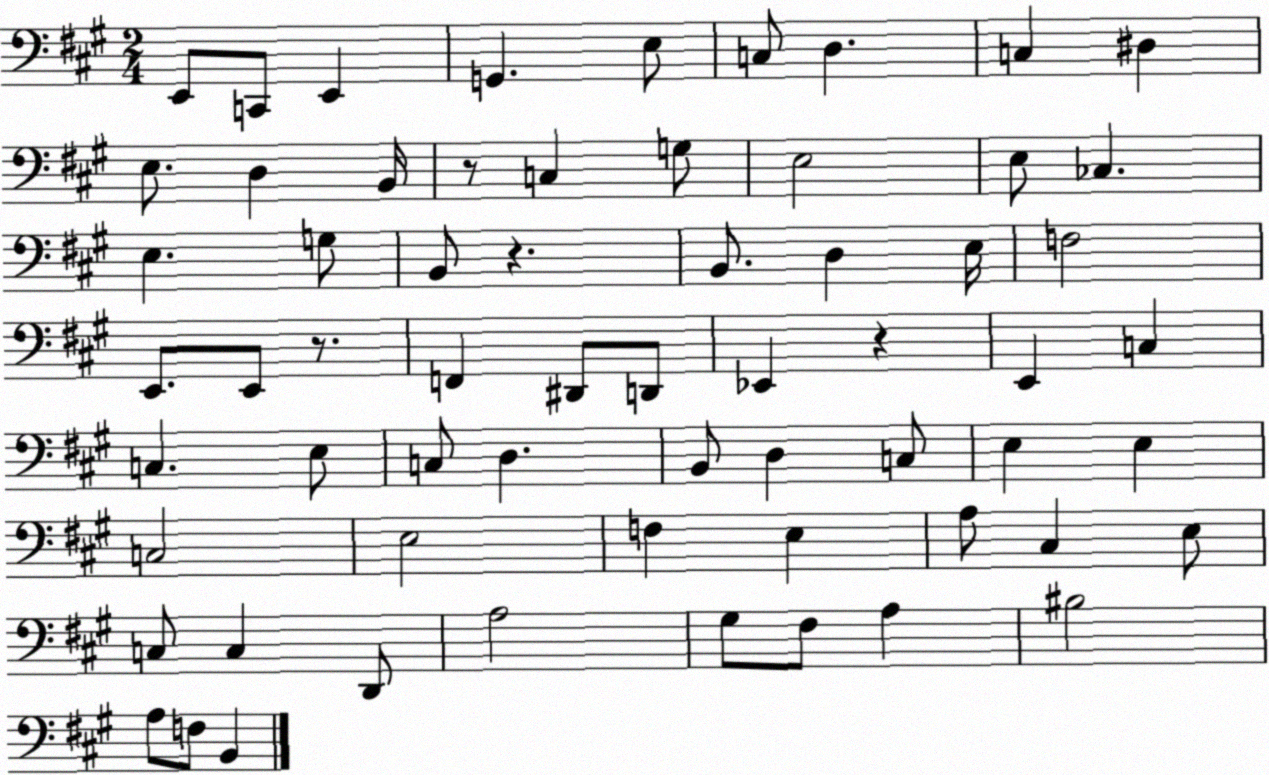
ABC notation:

X:1
T:
M:2/4
L:1/8
K:A clef=bass
E,, =C,, E,,2 | =G,,3 E, | =C, D,3 | =C,2 ^D,2 |
E,3/2 D,2 B,,/2 | z =C,2 =G, | E,4 | E, _C,3 |
E,3 =G, | B,, z3 | B,,3/2 D,2 E,/2 | =F,4 |
E,,3/2 E,, z3/2 | =F,,2 ^D,, =D,, | _E,,2 z2 | E,,2 =C,2 |
=C,3 E, | =C, D,3 | B,, D,2 =C, | E,2 E,2 |
=C,4 | E,4 | =F,2 E,2 | A, C,2 E, |
=C, =C,2 D,, | A,4 | G, F, A,2 | ^B,4 |
A, =F, B,,2 |]